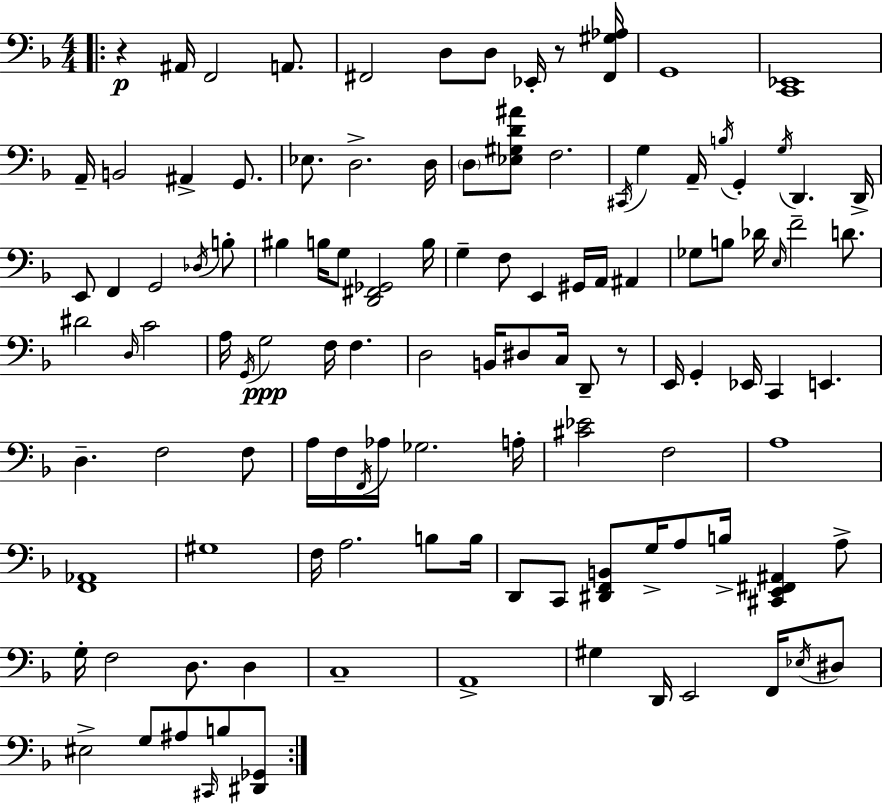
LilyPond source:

{
  \clef bass
  \numericTimeSignature
  \time 4/4
  \key d \minor
  \repeat volta 2 { \bar ".|:" r4\p ais,16 f,2 a,8. | fis,2 d8 d8 ees,16-. r8 <fis, gis aes>16 | g,1 | <c, ees,>1 | \break a,16-- b,2 ais,4-> g,8. | ees8. d2.-> d16 | \parenthesize d8 <ees gis d' ais'>8 f2. | \acciaccatura { cis,16 } g4 a,16-- \acciaccatura { b16 } g,4-. \acciaccatura { g16 } d,4. d,16-> | \break e,8 f,4 g,2 \acciaccatura { des16 } b8-. | bis4 b16 g8 <d, fis, ges,>2 b16 | g4-- f8 e,4 gis,16 a,16 ais,4 | ges8 b8 des'16 \grace { e16 } f'2-- d'8. | \break dis'2 \grace { d16 } c'2 | a16 \acciaccatura { g,16 } g2\ppp f16 f4. | d2 b,16 dis8 c16 d,8-- r8 | e,16 g,4-. ees,16 c,4 e,4. | \break d4.-- f2 f8 | a16 f16 \acciaccatura { f,16 } aes16 ges2. a16-. | <cis' ees'>2 f2 | a1 | \break <f, aes,>1 | gis1 | f16 a2. b8 b16 | d,8 c,8 <dis, f, b,>8 g16-> a8 b16-> <cis, e, fis, ais,>4 a8-> | \break g16-. f2 d8. d4 | c1-- | a,1-> | gis4 d,16 e,2 f,16 \acciaccatura { ees16 } dis8 | \break eis2-> g8 ais8 \grace { cis,16 } b8 <dis, ges,>8 | }
}